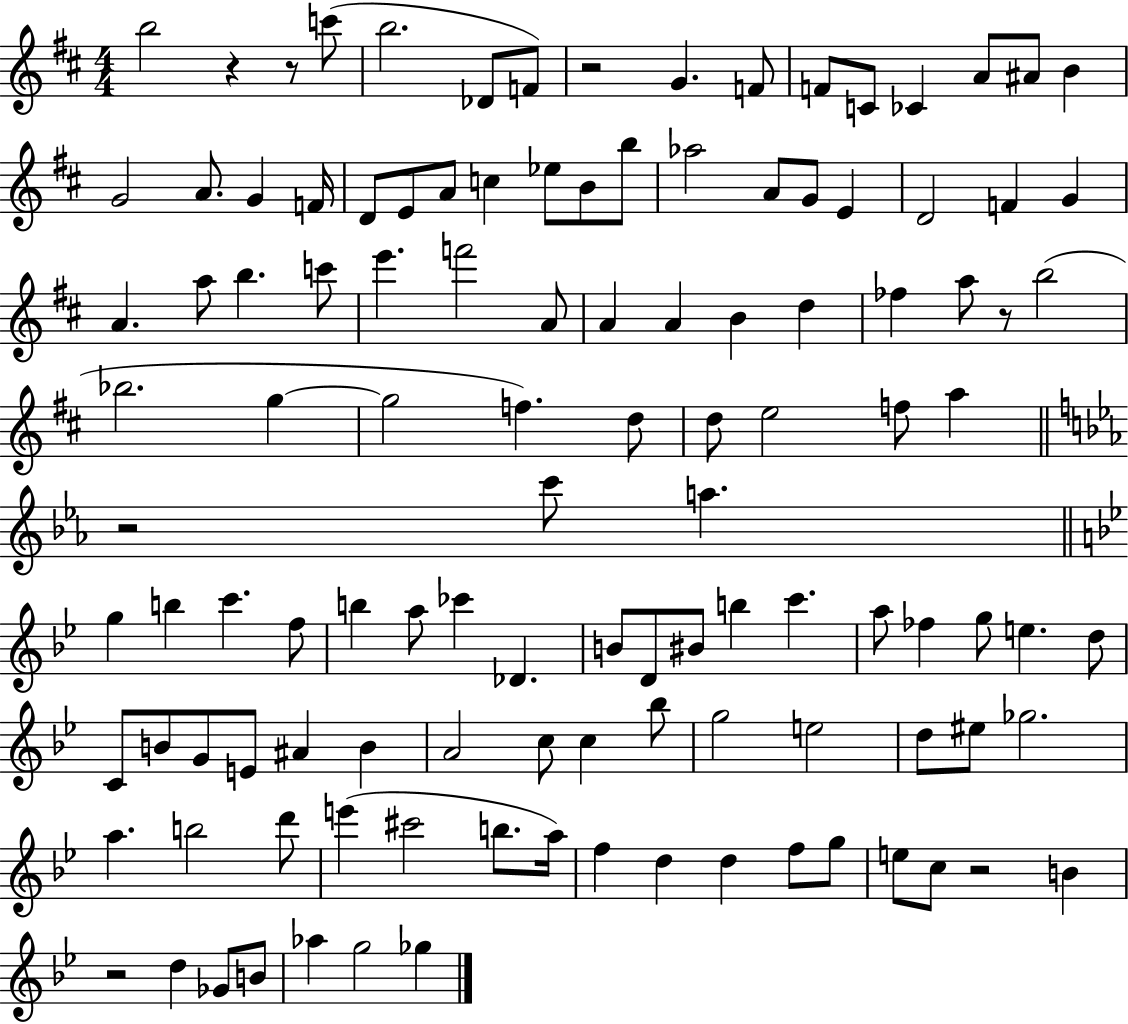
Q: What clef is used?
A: treble